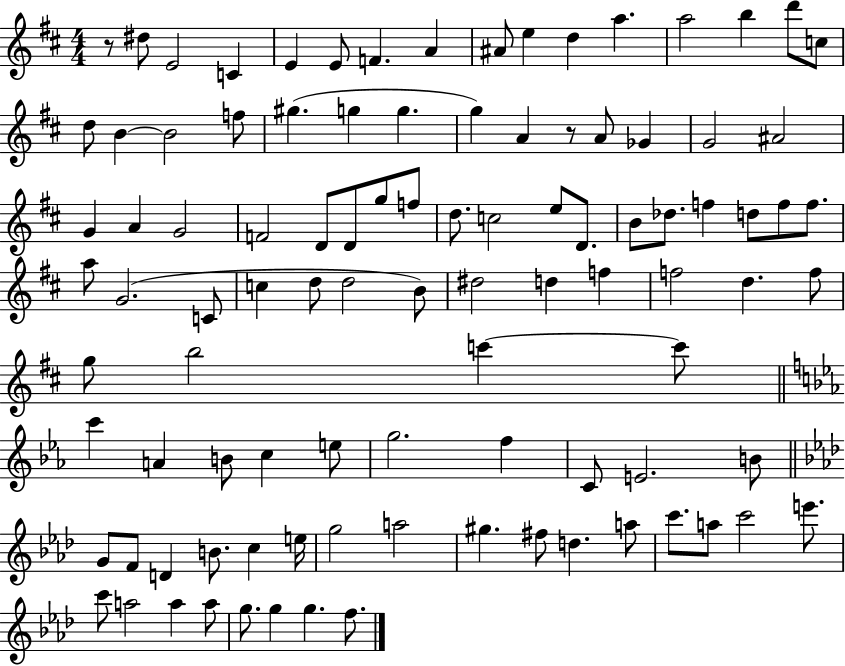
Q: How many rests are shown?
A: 2